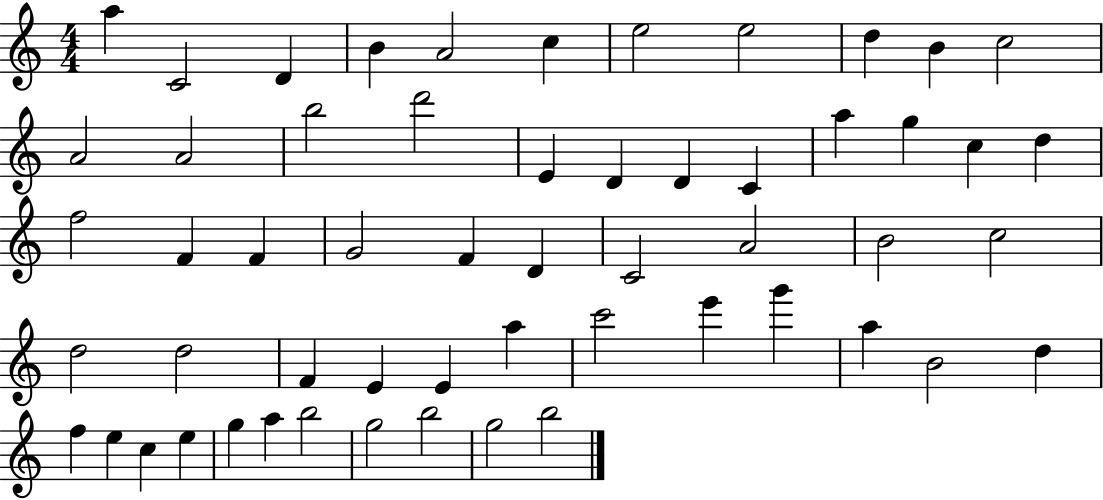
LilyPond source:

{
  \clef treble
  \numericTimeSignature
  \time 4/4
  \key c \major
  a''4 c'2 d'4 | b'4 a'2 c''4 | e''2 e''2 | d''4 b'4 c''2 | \break a'2 a'2 | b''2 d'''2 | e'4 d'4 d'4 c'4 | a''4 g''4 c''4 d''4 | \break f''2 f'4 f'4 | g'2 f'4 d'4 | c'2 a'2 | b'2 c''2 | \break d''2 d''2 | f'4 e'4 e'4 a''4 | c'''2 e'''4 g'''4 | a''4 b'2 d''4 | \break f''4 e''4 c''4 e''4 | g''4 a''4 b''2 | g''2 b''2 | g''2 b''2 | \break \bar "|."
}